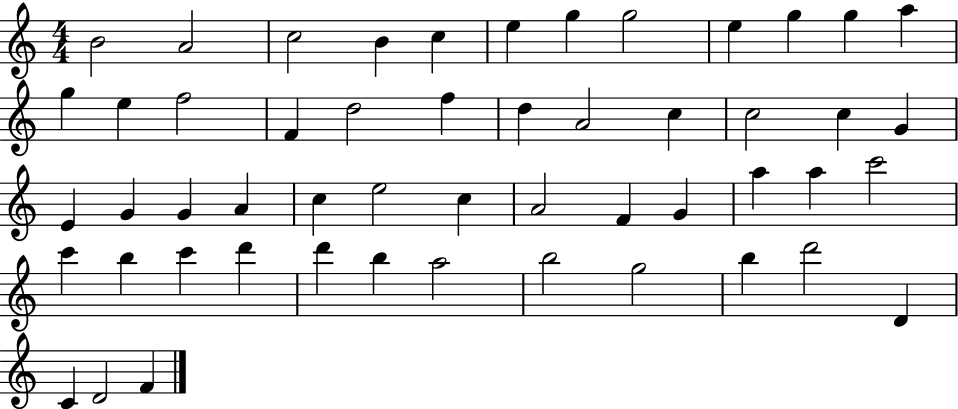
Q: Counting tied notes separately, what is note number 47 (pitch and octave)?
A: B5